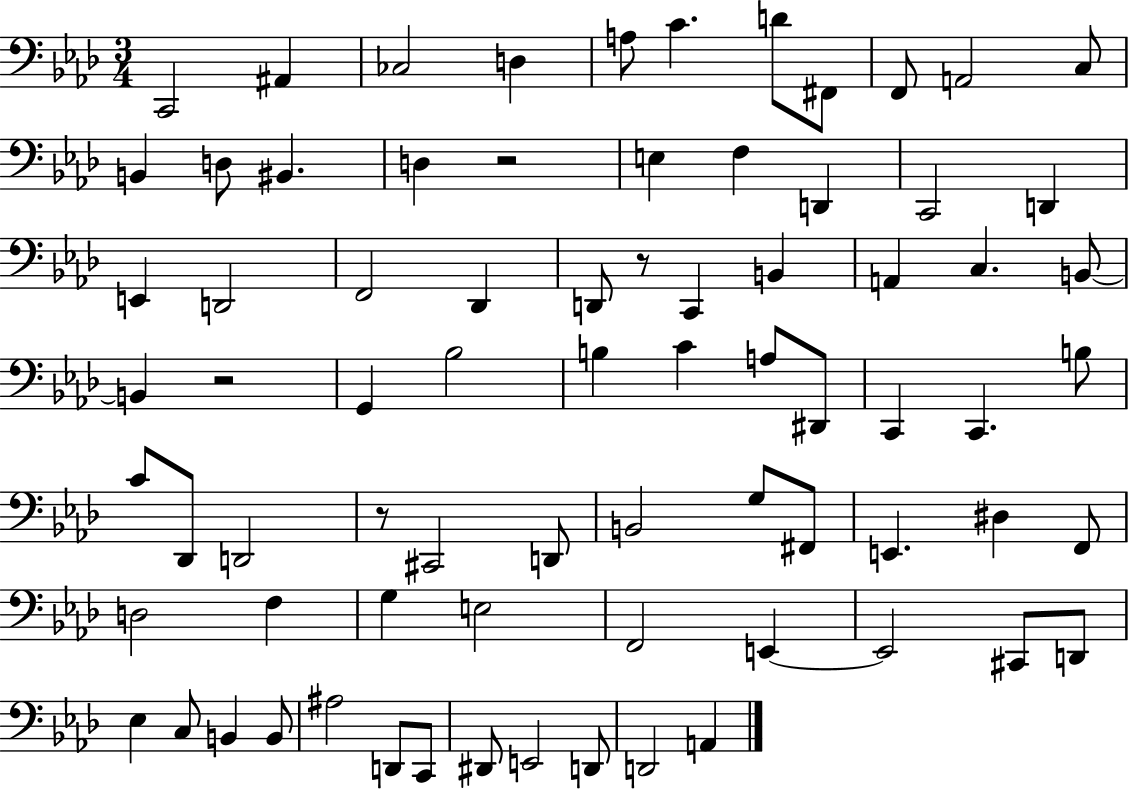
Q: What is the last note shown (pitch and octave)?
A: A2